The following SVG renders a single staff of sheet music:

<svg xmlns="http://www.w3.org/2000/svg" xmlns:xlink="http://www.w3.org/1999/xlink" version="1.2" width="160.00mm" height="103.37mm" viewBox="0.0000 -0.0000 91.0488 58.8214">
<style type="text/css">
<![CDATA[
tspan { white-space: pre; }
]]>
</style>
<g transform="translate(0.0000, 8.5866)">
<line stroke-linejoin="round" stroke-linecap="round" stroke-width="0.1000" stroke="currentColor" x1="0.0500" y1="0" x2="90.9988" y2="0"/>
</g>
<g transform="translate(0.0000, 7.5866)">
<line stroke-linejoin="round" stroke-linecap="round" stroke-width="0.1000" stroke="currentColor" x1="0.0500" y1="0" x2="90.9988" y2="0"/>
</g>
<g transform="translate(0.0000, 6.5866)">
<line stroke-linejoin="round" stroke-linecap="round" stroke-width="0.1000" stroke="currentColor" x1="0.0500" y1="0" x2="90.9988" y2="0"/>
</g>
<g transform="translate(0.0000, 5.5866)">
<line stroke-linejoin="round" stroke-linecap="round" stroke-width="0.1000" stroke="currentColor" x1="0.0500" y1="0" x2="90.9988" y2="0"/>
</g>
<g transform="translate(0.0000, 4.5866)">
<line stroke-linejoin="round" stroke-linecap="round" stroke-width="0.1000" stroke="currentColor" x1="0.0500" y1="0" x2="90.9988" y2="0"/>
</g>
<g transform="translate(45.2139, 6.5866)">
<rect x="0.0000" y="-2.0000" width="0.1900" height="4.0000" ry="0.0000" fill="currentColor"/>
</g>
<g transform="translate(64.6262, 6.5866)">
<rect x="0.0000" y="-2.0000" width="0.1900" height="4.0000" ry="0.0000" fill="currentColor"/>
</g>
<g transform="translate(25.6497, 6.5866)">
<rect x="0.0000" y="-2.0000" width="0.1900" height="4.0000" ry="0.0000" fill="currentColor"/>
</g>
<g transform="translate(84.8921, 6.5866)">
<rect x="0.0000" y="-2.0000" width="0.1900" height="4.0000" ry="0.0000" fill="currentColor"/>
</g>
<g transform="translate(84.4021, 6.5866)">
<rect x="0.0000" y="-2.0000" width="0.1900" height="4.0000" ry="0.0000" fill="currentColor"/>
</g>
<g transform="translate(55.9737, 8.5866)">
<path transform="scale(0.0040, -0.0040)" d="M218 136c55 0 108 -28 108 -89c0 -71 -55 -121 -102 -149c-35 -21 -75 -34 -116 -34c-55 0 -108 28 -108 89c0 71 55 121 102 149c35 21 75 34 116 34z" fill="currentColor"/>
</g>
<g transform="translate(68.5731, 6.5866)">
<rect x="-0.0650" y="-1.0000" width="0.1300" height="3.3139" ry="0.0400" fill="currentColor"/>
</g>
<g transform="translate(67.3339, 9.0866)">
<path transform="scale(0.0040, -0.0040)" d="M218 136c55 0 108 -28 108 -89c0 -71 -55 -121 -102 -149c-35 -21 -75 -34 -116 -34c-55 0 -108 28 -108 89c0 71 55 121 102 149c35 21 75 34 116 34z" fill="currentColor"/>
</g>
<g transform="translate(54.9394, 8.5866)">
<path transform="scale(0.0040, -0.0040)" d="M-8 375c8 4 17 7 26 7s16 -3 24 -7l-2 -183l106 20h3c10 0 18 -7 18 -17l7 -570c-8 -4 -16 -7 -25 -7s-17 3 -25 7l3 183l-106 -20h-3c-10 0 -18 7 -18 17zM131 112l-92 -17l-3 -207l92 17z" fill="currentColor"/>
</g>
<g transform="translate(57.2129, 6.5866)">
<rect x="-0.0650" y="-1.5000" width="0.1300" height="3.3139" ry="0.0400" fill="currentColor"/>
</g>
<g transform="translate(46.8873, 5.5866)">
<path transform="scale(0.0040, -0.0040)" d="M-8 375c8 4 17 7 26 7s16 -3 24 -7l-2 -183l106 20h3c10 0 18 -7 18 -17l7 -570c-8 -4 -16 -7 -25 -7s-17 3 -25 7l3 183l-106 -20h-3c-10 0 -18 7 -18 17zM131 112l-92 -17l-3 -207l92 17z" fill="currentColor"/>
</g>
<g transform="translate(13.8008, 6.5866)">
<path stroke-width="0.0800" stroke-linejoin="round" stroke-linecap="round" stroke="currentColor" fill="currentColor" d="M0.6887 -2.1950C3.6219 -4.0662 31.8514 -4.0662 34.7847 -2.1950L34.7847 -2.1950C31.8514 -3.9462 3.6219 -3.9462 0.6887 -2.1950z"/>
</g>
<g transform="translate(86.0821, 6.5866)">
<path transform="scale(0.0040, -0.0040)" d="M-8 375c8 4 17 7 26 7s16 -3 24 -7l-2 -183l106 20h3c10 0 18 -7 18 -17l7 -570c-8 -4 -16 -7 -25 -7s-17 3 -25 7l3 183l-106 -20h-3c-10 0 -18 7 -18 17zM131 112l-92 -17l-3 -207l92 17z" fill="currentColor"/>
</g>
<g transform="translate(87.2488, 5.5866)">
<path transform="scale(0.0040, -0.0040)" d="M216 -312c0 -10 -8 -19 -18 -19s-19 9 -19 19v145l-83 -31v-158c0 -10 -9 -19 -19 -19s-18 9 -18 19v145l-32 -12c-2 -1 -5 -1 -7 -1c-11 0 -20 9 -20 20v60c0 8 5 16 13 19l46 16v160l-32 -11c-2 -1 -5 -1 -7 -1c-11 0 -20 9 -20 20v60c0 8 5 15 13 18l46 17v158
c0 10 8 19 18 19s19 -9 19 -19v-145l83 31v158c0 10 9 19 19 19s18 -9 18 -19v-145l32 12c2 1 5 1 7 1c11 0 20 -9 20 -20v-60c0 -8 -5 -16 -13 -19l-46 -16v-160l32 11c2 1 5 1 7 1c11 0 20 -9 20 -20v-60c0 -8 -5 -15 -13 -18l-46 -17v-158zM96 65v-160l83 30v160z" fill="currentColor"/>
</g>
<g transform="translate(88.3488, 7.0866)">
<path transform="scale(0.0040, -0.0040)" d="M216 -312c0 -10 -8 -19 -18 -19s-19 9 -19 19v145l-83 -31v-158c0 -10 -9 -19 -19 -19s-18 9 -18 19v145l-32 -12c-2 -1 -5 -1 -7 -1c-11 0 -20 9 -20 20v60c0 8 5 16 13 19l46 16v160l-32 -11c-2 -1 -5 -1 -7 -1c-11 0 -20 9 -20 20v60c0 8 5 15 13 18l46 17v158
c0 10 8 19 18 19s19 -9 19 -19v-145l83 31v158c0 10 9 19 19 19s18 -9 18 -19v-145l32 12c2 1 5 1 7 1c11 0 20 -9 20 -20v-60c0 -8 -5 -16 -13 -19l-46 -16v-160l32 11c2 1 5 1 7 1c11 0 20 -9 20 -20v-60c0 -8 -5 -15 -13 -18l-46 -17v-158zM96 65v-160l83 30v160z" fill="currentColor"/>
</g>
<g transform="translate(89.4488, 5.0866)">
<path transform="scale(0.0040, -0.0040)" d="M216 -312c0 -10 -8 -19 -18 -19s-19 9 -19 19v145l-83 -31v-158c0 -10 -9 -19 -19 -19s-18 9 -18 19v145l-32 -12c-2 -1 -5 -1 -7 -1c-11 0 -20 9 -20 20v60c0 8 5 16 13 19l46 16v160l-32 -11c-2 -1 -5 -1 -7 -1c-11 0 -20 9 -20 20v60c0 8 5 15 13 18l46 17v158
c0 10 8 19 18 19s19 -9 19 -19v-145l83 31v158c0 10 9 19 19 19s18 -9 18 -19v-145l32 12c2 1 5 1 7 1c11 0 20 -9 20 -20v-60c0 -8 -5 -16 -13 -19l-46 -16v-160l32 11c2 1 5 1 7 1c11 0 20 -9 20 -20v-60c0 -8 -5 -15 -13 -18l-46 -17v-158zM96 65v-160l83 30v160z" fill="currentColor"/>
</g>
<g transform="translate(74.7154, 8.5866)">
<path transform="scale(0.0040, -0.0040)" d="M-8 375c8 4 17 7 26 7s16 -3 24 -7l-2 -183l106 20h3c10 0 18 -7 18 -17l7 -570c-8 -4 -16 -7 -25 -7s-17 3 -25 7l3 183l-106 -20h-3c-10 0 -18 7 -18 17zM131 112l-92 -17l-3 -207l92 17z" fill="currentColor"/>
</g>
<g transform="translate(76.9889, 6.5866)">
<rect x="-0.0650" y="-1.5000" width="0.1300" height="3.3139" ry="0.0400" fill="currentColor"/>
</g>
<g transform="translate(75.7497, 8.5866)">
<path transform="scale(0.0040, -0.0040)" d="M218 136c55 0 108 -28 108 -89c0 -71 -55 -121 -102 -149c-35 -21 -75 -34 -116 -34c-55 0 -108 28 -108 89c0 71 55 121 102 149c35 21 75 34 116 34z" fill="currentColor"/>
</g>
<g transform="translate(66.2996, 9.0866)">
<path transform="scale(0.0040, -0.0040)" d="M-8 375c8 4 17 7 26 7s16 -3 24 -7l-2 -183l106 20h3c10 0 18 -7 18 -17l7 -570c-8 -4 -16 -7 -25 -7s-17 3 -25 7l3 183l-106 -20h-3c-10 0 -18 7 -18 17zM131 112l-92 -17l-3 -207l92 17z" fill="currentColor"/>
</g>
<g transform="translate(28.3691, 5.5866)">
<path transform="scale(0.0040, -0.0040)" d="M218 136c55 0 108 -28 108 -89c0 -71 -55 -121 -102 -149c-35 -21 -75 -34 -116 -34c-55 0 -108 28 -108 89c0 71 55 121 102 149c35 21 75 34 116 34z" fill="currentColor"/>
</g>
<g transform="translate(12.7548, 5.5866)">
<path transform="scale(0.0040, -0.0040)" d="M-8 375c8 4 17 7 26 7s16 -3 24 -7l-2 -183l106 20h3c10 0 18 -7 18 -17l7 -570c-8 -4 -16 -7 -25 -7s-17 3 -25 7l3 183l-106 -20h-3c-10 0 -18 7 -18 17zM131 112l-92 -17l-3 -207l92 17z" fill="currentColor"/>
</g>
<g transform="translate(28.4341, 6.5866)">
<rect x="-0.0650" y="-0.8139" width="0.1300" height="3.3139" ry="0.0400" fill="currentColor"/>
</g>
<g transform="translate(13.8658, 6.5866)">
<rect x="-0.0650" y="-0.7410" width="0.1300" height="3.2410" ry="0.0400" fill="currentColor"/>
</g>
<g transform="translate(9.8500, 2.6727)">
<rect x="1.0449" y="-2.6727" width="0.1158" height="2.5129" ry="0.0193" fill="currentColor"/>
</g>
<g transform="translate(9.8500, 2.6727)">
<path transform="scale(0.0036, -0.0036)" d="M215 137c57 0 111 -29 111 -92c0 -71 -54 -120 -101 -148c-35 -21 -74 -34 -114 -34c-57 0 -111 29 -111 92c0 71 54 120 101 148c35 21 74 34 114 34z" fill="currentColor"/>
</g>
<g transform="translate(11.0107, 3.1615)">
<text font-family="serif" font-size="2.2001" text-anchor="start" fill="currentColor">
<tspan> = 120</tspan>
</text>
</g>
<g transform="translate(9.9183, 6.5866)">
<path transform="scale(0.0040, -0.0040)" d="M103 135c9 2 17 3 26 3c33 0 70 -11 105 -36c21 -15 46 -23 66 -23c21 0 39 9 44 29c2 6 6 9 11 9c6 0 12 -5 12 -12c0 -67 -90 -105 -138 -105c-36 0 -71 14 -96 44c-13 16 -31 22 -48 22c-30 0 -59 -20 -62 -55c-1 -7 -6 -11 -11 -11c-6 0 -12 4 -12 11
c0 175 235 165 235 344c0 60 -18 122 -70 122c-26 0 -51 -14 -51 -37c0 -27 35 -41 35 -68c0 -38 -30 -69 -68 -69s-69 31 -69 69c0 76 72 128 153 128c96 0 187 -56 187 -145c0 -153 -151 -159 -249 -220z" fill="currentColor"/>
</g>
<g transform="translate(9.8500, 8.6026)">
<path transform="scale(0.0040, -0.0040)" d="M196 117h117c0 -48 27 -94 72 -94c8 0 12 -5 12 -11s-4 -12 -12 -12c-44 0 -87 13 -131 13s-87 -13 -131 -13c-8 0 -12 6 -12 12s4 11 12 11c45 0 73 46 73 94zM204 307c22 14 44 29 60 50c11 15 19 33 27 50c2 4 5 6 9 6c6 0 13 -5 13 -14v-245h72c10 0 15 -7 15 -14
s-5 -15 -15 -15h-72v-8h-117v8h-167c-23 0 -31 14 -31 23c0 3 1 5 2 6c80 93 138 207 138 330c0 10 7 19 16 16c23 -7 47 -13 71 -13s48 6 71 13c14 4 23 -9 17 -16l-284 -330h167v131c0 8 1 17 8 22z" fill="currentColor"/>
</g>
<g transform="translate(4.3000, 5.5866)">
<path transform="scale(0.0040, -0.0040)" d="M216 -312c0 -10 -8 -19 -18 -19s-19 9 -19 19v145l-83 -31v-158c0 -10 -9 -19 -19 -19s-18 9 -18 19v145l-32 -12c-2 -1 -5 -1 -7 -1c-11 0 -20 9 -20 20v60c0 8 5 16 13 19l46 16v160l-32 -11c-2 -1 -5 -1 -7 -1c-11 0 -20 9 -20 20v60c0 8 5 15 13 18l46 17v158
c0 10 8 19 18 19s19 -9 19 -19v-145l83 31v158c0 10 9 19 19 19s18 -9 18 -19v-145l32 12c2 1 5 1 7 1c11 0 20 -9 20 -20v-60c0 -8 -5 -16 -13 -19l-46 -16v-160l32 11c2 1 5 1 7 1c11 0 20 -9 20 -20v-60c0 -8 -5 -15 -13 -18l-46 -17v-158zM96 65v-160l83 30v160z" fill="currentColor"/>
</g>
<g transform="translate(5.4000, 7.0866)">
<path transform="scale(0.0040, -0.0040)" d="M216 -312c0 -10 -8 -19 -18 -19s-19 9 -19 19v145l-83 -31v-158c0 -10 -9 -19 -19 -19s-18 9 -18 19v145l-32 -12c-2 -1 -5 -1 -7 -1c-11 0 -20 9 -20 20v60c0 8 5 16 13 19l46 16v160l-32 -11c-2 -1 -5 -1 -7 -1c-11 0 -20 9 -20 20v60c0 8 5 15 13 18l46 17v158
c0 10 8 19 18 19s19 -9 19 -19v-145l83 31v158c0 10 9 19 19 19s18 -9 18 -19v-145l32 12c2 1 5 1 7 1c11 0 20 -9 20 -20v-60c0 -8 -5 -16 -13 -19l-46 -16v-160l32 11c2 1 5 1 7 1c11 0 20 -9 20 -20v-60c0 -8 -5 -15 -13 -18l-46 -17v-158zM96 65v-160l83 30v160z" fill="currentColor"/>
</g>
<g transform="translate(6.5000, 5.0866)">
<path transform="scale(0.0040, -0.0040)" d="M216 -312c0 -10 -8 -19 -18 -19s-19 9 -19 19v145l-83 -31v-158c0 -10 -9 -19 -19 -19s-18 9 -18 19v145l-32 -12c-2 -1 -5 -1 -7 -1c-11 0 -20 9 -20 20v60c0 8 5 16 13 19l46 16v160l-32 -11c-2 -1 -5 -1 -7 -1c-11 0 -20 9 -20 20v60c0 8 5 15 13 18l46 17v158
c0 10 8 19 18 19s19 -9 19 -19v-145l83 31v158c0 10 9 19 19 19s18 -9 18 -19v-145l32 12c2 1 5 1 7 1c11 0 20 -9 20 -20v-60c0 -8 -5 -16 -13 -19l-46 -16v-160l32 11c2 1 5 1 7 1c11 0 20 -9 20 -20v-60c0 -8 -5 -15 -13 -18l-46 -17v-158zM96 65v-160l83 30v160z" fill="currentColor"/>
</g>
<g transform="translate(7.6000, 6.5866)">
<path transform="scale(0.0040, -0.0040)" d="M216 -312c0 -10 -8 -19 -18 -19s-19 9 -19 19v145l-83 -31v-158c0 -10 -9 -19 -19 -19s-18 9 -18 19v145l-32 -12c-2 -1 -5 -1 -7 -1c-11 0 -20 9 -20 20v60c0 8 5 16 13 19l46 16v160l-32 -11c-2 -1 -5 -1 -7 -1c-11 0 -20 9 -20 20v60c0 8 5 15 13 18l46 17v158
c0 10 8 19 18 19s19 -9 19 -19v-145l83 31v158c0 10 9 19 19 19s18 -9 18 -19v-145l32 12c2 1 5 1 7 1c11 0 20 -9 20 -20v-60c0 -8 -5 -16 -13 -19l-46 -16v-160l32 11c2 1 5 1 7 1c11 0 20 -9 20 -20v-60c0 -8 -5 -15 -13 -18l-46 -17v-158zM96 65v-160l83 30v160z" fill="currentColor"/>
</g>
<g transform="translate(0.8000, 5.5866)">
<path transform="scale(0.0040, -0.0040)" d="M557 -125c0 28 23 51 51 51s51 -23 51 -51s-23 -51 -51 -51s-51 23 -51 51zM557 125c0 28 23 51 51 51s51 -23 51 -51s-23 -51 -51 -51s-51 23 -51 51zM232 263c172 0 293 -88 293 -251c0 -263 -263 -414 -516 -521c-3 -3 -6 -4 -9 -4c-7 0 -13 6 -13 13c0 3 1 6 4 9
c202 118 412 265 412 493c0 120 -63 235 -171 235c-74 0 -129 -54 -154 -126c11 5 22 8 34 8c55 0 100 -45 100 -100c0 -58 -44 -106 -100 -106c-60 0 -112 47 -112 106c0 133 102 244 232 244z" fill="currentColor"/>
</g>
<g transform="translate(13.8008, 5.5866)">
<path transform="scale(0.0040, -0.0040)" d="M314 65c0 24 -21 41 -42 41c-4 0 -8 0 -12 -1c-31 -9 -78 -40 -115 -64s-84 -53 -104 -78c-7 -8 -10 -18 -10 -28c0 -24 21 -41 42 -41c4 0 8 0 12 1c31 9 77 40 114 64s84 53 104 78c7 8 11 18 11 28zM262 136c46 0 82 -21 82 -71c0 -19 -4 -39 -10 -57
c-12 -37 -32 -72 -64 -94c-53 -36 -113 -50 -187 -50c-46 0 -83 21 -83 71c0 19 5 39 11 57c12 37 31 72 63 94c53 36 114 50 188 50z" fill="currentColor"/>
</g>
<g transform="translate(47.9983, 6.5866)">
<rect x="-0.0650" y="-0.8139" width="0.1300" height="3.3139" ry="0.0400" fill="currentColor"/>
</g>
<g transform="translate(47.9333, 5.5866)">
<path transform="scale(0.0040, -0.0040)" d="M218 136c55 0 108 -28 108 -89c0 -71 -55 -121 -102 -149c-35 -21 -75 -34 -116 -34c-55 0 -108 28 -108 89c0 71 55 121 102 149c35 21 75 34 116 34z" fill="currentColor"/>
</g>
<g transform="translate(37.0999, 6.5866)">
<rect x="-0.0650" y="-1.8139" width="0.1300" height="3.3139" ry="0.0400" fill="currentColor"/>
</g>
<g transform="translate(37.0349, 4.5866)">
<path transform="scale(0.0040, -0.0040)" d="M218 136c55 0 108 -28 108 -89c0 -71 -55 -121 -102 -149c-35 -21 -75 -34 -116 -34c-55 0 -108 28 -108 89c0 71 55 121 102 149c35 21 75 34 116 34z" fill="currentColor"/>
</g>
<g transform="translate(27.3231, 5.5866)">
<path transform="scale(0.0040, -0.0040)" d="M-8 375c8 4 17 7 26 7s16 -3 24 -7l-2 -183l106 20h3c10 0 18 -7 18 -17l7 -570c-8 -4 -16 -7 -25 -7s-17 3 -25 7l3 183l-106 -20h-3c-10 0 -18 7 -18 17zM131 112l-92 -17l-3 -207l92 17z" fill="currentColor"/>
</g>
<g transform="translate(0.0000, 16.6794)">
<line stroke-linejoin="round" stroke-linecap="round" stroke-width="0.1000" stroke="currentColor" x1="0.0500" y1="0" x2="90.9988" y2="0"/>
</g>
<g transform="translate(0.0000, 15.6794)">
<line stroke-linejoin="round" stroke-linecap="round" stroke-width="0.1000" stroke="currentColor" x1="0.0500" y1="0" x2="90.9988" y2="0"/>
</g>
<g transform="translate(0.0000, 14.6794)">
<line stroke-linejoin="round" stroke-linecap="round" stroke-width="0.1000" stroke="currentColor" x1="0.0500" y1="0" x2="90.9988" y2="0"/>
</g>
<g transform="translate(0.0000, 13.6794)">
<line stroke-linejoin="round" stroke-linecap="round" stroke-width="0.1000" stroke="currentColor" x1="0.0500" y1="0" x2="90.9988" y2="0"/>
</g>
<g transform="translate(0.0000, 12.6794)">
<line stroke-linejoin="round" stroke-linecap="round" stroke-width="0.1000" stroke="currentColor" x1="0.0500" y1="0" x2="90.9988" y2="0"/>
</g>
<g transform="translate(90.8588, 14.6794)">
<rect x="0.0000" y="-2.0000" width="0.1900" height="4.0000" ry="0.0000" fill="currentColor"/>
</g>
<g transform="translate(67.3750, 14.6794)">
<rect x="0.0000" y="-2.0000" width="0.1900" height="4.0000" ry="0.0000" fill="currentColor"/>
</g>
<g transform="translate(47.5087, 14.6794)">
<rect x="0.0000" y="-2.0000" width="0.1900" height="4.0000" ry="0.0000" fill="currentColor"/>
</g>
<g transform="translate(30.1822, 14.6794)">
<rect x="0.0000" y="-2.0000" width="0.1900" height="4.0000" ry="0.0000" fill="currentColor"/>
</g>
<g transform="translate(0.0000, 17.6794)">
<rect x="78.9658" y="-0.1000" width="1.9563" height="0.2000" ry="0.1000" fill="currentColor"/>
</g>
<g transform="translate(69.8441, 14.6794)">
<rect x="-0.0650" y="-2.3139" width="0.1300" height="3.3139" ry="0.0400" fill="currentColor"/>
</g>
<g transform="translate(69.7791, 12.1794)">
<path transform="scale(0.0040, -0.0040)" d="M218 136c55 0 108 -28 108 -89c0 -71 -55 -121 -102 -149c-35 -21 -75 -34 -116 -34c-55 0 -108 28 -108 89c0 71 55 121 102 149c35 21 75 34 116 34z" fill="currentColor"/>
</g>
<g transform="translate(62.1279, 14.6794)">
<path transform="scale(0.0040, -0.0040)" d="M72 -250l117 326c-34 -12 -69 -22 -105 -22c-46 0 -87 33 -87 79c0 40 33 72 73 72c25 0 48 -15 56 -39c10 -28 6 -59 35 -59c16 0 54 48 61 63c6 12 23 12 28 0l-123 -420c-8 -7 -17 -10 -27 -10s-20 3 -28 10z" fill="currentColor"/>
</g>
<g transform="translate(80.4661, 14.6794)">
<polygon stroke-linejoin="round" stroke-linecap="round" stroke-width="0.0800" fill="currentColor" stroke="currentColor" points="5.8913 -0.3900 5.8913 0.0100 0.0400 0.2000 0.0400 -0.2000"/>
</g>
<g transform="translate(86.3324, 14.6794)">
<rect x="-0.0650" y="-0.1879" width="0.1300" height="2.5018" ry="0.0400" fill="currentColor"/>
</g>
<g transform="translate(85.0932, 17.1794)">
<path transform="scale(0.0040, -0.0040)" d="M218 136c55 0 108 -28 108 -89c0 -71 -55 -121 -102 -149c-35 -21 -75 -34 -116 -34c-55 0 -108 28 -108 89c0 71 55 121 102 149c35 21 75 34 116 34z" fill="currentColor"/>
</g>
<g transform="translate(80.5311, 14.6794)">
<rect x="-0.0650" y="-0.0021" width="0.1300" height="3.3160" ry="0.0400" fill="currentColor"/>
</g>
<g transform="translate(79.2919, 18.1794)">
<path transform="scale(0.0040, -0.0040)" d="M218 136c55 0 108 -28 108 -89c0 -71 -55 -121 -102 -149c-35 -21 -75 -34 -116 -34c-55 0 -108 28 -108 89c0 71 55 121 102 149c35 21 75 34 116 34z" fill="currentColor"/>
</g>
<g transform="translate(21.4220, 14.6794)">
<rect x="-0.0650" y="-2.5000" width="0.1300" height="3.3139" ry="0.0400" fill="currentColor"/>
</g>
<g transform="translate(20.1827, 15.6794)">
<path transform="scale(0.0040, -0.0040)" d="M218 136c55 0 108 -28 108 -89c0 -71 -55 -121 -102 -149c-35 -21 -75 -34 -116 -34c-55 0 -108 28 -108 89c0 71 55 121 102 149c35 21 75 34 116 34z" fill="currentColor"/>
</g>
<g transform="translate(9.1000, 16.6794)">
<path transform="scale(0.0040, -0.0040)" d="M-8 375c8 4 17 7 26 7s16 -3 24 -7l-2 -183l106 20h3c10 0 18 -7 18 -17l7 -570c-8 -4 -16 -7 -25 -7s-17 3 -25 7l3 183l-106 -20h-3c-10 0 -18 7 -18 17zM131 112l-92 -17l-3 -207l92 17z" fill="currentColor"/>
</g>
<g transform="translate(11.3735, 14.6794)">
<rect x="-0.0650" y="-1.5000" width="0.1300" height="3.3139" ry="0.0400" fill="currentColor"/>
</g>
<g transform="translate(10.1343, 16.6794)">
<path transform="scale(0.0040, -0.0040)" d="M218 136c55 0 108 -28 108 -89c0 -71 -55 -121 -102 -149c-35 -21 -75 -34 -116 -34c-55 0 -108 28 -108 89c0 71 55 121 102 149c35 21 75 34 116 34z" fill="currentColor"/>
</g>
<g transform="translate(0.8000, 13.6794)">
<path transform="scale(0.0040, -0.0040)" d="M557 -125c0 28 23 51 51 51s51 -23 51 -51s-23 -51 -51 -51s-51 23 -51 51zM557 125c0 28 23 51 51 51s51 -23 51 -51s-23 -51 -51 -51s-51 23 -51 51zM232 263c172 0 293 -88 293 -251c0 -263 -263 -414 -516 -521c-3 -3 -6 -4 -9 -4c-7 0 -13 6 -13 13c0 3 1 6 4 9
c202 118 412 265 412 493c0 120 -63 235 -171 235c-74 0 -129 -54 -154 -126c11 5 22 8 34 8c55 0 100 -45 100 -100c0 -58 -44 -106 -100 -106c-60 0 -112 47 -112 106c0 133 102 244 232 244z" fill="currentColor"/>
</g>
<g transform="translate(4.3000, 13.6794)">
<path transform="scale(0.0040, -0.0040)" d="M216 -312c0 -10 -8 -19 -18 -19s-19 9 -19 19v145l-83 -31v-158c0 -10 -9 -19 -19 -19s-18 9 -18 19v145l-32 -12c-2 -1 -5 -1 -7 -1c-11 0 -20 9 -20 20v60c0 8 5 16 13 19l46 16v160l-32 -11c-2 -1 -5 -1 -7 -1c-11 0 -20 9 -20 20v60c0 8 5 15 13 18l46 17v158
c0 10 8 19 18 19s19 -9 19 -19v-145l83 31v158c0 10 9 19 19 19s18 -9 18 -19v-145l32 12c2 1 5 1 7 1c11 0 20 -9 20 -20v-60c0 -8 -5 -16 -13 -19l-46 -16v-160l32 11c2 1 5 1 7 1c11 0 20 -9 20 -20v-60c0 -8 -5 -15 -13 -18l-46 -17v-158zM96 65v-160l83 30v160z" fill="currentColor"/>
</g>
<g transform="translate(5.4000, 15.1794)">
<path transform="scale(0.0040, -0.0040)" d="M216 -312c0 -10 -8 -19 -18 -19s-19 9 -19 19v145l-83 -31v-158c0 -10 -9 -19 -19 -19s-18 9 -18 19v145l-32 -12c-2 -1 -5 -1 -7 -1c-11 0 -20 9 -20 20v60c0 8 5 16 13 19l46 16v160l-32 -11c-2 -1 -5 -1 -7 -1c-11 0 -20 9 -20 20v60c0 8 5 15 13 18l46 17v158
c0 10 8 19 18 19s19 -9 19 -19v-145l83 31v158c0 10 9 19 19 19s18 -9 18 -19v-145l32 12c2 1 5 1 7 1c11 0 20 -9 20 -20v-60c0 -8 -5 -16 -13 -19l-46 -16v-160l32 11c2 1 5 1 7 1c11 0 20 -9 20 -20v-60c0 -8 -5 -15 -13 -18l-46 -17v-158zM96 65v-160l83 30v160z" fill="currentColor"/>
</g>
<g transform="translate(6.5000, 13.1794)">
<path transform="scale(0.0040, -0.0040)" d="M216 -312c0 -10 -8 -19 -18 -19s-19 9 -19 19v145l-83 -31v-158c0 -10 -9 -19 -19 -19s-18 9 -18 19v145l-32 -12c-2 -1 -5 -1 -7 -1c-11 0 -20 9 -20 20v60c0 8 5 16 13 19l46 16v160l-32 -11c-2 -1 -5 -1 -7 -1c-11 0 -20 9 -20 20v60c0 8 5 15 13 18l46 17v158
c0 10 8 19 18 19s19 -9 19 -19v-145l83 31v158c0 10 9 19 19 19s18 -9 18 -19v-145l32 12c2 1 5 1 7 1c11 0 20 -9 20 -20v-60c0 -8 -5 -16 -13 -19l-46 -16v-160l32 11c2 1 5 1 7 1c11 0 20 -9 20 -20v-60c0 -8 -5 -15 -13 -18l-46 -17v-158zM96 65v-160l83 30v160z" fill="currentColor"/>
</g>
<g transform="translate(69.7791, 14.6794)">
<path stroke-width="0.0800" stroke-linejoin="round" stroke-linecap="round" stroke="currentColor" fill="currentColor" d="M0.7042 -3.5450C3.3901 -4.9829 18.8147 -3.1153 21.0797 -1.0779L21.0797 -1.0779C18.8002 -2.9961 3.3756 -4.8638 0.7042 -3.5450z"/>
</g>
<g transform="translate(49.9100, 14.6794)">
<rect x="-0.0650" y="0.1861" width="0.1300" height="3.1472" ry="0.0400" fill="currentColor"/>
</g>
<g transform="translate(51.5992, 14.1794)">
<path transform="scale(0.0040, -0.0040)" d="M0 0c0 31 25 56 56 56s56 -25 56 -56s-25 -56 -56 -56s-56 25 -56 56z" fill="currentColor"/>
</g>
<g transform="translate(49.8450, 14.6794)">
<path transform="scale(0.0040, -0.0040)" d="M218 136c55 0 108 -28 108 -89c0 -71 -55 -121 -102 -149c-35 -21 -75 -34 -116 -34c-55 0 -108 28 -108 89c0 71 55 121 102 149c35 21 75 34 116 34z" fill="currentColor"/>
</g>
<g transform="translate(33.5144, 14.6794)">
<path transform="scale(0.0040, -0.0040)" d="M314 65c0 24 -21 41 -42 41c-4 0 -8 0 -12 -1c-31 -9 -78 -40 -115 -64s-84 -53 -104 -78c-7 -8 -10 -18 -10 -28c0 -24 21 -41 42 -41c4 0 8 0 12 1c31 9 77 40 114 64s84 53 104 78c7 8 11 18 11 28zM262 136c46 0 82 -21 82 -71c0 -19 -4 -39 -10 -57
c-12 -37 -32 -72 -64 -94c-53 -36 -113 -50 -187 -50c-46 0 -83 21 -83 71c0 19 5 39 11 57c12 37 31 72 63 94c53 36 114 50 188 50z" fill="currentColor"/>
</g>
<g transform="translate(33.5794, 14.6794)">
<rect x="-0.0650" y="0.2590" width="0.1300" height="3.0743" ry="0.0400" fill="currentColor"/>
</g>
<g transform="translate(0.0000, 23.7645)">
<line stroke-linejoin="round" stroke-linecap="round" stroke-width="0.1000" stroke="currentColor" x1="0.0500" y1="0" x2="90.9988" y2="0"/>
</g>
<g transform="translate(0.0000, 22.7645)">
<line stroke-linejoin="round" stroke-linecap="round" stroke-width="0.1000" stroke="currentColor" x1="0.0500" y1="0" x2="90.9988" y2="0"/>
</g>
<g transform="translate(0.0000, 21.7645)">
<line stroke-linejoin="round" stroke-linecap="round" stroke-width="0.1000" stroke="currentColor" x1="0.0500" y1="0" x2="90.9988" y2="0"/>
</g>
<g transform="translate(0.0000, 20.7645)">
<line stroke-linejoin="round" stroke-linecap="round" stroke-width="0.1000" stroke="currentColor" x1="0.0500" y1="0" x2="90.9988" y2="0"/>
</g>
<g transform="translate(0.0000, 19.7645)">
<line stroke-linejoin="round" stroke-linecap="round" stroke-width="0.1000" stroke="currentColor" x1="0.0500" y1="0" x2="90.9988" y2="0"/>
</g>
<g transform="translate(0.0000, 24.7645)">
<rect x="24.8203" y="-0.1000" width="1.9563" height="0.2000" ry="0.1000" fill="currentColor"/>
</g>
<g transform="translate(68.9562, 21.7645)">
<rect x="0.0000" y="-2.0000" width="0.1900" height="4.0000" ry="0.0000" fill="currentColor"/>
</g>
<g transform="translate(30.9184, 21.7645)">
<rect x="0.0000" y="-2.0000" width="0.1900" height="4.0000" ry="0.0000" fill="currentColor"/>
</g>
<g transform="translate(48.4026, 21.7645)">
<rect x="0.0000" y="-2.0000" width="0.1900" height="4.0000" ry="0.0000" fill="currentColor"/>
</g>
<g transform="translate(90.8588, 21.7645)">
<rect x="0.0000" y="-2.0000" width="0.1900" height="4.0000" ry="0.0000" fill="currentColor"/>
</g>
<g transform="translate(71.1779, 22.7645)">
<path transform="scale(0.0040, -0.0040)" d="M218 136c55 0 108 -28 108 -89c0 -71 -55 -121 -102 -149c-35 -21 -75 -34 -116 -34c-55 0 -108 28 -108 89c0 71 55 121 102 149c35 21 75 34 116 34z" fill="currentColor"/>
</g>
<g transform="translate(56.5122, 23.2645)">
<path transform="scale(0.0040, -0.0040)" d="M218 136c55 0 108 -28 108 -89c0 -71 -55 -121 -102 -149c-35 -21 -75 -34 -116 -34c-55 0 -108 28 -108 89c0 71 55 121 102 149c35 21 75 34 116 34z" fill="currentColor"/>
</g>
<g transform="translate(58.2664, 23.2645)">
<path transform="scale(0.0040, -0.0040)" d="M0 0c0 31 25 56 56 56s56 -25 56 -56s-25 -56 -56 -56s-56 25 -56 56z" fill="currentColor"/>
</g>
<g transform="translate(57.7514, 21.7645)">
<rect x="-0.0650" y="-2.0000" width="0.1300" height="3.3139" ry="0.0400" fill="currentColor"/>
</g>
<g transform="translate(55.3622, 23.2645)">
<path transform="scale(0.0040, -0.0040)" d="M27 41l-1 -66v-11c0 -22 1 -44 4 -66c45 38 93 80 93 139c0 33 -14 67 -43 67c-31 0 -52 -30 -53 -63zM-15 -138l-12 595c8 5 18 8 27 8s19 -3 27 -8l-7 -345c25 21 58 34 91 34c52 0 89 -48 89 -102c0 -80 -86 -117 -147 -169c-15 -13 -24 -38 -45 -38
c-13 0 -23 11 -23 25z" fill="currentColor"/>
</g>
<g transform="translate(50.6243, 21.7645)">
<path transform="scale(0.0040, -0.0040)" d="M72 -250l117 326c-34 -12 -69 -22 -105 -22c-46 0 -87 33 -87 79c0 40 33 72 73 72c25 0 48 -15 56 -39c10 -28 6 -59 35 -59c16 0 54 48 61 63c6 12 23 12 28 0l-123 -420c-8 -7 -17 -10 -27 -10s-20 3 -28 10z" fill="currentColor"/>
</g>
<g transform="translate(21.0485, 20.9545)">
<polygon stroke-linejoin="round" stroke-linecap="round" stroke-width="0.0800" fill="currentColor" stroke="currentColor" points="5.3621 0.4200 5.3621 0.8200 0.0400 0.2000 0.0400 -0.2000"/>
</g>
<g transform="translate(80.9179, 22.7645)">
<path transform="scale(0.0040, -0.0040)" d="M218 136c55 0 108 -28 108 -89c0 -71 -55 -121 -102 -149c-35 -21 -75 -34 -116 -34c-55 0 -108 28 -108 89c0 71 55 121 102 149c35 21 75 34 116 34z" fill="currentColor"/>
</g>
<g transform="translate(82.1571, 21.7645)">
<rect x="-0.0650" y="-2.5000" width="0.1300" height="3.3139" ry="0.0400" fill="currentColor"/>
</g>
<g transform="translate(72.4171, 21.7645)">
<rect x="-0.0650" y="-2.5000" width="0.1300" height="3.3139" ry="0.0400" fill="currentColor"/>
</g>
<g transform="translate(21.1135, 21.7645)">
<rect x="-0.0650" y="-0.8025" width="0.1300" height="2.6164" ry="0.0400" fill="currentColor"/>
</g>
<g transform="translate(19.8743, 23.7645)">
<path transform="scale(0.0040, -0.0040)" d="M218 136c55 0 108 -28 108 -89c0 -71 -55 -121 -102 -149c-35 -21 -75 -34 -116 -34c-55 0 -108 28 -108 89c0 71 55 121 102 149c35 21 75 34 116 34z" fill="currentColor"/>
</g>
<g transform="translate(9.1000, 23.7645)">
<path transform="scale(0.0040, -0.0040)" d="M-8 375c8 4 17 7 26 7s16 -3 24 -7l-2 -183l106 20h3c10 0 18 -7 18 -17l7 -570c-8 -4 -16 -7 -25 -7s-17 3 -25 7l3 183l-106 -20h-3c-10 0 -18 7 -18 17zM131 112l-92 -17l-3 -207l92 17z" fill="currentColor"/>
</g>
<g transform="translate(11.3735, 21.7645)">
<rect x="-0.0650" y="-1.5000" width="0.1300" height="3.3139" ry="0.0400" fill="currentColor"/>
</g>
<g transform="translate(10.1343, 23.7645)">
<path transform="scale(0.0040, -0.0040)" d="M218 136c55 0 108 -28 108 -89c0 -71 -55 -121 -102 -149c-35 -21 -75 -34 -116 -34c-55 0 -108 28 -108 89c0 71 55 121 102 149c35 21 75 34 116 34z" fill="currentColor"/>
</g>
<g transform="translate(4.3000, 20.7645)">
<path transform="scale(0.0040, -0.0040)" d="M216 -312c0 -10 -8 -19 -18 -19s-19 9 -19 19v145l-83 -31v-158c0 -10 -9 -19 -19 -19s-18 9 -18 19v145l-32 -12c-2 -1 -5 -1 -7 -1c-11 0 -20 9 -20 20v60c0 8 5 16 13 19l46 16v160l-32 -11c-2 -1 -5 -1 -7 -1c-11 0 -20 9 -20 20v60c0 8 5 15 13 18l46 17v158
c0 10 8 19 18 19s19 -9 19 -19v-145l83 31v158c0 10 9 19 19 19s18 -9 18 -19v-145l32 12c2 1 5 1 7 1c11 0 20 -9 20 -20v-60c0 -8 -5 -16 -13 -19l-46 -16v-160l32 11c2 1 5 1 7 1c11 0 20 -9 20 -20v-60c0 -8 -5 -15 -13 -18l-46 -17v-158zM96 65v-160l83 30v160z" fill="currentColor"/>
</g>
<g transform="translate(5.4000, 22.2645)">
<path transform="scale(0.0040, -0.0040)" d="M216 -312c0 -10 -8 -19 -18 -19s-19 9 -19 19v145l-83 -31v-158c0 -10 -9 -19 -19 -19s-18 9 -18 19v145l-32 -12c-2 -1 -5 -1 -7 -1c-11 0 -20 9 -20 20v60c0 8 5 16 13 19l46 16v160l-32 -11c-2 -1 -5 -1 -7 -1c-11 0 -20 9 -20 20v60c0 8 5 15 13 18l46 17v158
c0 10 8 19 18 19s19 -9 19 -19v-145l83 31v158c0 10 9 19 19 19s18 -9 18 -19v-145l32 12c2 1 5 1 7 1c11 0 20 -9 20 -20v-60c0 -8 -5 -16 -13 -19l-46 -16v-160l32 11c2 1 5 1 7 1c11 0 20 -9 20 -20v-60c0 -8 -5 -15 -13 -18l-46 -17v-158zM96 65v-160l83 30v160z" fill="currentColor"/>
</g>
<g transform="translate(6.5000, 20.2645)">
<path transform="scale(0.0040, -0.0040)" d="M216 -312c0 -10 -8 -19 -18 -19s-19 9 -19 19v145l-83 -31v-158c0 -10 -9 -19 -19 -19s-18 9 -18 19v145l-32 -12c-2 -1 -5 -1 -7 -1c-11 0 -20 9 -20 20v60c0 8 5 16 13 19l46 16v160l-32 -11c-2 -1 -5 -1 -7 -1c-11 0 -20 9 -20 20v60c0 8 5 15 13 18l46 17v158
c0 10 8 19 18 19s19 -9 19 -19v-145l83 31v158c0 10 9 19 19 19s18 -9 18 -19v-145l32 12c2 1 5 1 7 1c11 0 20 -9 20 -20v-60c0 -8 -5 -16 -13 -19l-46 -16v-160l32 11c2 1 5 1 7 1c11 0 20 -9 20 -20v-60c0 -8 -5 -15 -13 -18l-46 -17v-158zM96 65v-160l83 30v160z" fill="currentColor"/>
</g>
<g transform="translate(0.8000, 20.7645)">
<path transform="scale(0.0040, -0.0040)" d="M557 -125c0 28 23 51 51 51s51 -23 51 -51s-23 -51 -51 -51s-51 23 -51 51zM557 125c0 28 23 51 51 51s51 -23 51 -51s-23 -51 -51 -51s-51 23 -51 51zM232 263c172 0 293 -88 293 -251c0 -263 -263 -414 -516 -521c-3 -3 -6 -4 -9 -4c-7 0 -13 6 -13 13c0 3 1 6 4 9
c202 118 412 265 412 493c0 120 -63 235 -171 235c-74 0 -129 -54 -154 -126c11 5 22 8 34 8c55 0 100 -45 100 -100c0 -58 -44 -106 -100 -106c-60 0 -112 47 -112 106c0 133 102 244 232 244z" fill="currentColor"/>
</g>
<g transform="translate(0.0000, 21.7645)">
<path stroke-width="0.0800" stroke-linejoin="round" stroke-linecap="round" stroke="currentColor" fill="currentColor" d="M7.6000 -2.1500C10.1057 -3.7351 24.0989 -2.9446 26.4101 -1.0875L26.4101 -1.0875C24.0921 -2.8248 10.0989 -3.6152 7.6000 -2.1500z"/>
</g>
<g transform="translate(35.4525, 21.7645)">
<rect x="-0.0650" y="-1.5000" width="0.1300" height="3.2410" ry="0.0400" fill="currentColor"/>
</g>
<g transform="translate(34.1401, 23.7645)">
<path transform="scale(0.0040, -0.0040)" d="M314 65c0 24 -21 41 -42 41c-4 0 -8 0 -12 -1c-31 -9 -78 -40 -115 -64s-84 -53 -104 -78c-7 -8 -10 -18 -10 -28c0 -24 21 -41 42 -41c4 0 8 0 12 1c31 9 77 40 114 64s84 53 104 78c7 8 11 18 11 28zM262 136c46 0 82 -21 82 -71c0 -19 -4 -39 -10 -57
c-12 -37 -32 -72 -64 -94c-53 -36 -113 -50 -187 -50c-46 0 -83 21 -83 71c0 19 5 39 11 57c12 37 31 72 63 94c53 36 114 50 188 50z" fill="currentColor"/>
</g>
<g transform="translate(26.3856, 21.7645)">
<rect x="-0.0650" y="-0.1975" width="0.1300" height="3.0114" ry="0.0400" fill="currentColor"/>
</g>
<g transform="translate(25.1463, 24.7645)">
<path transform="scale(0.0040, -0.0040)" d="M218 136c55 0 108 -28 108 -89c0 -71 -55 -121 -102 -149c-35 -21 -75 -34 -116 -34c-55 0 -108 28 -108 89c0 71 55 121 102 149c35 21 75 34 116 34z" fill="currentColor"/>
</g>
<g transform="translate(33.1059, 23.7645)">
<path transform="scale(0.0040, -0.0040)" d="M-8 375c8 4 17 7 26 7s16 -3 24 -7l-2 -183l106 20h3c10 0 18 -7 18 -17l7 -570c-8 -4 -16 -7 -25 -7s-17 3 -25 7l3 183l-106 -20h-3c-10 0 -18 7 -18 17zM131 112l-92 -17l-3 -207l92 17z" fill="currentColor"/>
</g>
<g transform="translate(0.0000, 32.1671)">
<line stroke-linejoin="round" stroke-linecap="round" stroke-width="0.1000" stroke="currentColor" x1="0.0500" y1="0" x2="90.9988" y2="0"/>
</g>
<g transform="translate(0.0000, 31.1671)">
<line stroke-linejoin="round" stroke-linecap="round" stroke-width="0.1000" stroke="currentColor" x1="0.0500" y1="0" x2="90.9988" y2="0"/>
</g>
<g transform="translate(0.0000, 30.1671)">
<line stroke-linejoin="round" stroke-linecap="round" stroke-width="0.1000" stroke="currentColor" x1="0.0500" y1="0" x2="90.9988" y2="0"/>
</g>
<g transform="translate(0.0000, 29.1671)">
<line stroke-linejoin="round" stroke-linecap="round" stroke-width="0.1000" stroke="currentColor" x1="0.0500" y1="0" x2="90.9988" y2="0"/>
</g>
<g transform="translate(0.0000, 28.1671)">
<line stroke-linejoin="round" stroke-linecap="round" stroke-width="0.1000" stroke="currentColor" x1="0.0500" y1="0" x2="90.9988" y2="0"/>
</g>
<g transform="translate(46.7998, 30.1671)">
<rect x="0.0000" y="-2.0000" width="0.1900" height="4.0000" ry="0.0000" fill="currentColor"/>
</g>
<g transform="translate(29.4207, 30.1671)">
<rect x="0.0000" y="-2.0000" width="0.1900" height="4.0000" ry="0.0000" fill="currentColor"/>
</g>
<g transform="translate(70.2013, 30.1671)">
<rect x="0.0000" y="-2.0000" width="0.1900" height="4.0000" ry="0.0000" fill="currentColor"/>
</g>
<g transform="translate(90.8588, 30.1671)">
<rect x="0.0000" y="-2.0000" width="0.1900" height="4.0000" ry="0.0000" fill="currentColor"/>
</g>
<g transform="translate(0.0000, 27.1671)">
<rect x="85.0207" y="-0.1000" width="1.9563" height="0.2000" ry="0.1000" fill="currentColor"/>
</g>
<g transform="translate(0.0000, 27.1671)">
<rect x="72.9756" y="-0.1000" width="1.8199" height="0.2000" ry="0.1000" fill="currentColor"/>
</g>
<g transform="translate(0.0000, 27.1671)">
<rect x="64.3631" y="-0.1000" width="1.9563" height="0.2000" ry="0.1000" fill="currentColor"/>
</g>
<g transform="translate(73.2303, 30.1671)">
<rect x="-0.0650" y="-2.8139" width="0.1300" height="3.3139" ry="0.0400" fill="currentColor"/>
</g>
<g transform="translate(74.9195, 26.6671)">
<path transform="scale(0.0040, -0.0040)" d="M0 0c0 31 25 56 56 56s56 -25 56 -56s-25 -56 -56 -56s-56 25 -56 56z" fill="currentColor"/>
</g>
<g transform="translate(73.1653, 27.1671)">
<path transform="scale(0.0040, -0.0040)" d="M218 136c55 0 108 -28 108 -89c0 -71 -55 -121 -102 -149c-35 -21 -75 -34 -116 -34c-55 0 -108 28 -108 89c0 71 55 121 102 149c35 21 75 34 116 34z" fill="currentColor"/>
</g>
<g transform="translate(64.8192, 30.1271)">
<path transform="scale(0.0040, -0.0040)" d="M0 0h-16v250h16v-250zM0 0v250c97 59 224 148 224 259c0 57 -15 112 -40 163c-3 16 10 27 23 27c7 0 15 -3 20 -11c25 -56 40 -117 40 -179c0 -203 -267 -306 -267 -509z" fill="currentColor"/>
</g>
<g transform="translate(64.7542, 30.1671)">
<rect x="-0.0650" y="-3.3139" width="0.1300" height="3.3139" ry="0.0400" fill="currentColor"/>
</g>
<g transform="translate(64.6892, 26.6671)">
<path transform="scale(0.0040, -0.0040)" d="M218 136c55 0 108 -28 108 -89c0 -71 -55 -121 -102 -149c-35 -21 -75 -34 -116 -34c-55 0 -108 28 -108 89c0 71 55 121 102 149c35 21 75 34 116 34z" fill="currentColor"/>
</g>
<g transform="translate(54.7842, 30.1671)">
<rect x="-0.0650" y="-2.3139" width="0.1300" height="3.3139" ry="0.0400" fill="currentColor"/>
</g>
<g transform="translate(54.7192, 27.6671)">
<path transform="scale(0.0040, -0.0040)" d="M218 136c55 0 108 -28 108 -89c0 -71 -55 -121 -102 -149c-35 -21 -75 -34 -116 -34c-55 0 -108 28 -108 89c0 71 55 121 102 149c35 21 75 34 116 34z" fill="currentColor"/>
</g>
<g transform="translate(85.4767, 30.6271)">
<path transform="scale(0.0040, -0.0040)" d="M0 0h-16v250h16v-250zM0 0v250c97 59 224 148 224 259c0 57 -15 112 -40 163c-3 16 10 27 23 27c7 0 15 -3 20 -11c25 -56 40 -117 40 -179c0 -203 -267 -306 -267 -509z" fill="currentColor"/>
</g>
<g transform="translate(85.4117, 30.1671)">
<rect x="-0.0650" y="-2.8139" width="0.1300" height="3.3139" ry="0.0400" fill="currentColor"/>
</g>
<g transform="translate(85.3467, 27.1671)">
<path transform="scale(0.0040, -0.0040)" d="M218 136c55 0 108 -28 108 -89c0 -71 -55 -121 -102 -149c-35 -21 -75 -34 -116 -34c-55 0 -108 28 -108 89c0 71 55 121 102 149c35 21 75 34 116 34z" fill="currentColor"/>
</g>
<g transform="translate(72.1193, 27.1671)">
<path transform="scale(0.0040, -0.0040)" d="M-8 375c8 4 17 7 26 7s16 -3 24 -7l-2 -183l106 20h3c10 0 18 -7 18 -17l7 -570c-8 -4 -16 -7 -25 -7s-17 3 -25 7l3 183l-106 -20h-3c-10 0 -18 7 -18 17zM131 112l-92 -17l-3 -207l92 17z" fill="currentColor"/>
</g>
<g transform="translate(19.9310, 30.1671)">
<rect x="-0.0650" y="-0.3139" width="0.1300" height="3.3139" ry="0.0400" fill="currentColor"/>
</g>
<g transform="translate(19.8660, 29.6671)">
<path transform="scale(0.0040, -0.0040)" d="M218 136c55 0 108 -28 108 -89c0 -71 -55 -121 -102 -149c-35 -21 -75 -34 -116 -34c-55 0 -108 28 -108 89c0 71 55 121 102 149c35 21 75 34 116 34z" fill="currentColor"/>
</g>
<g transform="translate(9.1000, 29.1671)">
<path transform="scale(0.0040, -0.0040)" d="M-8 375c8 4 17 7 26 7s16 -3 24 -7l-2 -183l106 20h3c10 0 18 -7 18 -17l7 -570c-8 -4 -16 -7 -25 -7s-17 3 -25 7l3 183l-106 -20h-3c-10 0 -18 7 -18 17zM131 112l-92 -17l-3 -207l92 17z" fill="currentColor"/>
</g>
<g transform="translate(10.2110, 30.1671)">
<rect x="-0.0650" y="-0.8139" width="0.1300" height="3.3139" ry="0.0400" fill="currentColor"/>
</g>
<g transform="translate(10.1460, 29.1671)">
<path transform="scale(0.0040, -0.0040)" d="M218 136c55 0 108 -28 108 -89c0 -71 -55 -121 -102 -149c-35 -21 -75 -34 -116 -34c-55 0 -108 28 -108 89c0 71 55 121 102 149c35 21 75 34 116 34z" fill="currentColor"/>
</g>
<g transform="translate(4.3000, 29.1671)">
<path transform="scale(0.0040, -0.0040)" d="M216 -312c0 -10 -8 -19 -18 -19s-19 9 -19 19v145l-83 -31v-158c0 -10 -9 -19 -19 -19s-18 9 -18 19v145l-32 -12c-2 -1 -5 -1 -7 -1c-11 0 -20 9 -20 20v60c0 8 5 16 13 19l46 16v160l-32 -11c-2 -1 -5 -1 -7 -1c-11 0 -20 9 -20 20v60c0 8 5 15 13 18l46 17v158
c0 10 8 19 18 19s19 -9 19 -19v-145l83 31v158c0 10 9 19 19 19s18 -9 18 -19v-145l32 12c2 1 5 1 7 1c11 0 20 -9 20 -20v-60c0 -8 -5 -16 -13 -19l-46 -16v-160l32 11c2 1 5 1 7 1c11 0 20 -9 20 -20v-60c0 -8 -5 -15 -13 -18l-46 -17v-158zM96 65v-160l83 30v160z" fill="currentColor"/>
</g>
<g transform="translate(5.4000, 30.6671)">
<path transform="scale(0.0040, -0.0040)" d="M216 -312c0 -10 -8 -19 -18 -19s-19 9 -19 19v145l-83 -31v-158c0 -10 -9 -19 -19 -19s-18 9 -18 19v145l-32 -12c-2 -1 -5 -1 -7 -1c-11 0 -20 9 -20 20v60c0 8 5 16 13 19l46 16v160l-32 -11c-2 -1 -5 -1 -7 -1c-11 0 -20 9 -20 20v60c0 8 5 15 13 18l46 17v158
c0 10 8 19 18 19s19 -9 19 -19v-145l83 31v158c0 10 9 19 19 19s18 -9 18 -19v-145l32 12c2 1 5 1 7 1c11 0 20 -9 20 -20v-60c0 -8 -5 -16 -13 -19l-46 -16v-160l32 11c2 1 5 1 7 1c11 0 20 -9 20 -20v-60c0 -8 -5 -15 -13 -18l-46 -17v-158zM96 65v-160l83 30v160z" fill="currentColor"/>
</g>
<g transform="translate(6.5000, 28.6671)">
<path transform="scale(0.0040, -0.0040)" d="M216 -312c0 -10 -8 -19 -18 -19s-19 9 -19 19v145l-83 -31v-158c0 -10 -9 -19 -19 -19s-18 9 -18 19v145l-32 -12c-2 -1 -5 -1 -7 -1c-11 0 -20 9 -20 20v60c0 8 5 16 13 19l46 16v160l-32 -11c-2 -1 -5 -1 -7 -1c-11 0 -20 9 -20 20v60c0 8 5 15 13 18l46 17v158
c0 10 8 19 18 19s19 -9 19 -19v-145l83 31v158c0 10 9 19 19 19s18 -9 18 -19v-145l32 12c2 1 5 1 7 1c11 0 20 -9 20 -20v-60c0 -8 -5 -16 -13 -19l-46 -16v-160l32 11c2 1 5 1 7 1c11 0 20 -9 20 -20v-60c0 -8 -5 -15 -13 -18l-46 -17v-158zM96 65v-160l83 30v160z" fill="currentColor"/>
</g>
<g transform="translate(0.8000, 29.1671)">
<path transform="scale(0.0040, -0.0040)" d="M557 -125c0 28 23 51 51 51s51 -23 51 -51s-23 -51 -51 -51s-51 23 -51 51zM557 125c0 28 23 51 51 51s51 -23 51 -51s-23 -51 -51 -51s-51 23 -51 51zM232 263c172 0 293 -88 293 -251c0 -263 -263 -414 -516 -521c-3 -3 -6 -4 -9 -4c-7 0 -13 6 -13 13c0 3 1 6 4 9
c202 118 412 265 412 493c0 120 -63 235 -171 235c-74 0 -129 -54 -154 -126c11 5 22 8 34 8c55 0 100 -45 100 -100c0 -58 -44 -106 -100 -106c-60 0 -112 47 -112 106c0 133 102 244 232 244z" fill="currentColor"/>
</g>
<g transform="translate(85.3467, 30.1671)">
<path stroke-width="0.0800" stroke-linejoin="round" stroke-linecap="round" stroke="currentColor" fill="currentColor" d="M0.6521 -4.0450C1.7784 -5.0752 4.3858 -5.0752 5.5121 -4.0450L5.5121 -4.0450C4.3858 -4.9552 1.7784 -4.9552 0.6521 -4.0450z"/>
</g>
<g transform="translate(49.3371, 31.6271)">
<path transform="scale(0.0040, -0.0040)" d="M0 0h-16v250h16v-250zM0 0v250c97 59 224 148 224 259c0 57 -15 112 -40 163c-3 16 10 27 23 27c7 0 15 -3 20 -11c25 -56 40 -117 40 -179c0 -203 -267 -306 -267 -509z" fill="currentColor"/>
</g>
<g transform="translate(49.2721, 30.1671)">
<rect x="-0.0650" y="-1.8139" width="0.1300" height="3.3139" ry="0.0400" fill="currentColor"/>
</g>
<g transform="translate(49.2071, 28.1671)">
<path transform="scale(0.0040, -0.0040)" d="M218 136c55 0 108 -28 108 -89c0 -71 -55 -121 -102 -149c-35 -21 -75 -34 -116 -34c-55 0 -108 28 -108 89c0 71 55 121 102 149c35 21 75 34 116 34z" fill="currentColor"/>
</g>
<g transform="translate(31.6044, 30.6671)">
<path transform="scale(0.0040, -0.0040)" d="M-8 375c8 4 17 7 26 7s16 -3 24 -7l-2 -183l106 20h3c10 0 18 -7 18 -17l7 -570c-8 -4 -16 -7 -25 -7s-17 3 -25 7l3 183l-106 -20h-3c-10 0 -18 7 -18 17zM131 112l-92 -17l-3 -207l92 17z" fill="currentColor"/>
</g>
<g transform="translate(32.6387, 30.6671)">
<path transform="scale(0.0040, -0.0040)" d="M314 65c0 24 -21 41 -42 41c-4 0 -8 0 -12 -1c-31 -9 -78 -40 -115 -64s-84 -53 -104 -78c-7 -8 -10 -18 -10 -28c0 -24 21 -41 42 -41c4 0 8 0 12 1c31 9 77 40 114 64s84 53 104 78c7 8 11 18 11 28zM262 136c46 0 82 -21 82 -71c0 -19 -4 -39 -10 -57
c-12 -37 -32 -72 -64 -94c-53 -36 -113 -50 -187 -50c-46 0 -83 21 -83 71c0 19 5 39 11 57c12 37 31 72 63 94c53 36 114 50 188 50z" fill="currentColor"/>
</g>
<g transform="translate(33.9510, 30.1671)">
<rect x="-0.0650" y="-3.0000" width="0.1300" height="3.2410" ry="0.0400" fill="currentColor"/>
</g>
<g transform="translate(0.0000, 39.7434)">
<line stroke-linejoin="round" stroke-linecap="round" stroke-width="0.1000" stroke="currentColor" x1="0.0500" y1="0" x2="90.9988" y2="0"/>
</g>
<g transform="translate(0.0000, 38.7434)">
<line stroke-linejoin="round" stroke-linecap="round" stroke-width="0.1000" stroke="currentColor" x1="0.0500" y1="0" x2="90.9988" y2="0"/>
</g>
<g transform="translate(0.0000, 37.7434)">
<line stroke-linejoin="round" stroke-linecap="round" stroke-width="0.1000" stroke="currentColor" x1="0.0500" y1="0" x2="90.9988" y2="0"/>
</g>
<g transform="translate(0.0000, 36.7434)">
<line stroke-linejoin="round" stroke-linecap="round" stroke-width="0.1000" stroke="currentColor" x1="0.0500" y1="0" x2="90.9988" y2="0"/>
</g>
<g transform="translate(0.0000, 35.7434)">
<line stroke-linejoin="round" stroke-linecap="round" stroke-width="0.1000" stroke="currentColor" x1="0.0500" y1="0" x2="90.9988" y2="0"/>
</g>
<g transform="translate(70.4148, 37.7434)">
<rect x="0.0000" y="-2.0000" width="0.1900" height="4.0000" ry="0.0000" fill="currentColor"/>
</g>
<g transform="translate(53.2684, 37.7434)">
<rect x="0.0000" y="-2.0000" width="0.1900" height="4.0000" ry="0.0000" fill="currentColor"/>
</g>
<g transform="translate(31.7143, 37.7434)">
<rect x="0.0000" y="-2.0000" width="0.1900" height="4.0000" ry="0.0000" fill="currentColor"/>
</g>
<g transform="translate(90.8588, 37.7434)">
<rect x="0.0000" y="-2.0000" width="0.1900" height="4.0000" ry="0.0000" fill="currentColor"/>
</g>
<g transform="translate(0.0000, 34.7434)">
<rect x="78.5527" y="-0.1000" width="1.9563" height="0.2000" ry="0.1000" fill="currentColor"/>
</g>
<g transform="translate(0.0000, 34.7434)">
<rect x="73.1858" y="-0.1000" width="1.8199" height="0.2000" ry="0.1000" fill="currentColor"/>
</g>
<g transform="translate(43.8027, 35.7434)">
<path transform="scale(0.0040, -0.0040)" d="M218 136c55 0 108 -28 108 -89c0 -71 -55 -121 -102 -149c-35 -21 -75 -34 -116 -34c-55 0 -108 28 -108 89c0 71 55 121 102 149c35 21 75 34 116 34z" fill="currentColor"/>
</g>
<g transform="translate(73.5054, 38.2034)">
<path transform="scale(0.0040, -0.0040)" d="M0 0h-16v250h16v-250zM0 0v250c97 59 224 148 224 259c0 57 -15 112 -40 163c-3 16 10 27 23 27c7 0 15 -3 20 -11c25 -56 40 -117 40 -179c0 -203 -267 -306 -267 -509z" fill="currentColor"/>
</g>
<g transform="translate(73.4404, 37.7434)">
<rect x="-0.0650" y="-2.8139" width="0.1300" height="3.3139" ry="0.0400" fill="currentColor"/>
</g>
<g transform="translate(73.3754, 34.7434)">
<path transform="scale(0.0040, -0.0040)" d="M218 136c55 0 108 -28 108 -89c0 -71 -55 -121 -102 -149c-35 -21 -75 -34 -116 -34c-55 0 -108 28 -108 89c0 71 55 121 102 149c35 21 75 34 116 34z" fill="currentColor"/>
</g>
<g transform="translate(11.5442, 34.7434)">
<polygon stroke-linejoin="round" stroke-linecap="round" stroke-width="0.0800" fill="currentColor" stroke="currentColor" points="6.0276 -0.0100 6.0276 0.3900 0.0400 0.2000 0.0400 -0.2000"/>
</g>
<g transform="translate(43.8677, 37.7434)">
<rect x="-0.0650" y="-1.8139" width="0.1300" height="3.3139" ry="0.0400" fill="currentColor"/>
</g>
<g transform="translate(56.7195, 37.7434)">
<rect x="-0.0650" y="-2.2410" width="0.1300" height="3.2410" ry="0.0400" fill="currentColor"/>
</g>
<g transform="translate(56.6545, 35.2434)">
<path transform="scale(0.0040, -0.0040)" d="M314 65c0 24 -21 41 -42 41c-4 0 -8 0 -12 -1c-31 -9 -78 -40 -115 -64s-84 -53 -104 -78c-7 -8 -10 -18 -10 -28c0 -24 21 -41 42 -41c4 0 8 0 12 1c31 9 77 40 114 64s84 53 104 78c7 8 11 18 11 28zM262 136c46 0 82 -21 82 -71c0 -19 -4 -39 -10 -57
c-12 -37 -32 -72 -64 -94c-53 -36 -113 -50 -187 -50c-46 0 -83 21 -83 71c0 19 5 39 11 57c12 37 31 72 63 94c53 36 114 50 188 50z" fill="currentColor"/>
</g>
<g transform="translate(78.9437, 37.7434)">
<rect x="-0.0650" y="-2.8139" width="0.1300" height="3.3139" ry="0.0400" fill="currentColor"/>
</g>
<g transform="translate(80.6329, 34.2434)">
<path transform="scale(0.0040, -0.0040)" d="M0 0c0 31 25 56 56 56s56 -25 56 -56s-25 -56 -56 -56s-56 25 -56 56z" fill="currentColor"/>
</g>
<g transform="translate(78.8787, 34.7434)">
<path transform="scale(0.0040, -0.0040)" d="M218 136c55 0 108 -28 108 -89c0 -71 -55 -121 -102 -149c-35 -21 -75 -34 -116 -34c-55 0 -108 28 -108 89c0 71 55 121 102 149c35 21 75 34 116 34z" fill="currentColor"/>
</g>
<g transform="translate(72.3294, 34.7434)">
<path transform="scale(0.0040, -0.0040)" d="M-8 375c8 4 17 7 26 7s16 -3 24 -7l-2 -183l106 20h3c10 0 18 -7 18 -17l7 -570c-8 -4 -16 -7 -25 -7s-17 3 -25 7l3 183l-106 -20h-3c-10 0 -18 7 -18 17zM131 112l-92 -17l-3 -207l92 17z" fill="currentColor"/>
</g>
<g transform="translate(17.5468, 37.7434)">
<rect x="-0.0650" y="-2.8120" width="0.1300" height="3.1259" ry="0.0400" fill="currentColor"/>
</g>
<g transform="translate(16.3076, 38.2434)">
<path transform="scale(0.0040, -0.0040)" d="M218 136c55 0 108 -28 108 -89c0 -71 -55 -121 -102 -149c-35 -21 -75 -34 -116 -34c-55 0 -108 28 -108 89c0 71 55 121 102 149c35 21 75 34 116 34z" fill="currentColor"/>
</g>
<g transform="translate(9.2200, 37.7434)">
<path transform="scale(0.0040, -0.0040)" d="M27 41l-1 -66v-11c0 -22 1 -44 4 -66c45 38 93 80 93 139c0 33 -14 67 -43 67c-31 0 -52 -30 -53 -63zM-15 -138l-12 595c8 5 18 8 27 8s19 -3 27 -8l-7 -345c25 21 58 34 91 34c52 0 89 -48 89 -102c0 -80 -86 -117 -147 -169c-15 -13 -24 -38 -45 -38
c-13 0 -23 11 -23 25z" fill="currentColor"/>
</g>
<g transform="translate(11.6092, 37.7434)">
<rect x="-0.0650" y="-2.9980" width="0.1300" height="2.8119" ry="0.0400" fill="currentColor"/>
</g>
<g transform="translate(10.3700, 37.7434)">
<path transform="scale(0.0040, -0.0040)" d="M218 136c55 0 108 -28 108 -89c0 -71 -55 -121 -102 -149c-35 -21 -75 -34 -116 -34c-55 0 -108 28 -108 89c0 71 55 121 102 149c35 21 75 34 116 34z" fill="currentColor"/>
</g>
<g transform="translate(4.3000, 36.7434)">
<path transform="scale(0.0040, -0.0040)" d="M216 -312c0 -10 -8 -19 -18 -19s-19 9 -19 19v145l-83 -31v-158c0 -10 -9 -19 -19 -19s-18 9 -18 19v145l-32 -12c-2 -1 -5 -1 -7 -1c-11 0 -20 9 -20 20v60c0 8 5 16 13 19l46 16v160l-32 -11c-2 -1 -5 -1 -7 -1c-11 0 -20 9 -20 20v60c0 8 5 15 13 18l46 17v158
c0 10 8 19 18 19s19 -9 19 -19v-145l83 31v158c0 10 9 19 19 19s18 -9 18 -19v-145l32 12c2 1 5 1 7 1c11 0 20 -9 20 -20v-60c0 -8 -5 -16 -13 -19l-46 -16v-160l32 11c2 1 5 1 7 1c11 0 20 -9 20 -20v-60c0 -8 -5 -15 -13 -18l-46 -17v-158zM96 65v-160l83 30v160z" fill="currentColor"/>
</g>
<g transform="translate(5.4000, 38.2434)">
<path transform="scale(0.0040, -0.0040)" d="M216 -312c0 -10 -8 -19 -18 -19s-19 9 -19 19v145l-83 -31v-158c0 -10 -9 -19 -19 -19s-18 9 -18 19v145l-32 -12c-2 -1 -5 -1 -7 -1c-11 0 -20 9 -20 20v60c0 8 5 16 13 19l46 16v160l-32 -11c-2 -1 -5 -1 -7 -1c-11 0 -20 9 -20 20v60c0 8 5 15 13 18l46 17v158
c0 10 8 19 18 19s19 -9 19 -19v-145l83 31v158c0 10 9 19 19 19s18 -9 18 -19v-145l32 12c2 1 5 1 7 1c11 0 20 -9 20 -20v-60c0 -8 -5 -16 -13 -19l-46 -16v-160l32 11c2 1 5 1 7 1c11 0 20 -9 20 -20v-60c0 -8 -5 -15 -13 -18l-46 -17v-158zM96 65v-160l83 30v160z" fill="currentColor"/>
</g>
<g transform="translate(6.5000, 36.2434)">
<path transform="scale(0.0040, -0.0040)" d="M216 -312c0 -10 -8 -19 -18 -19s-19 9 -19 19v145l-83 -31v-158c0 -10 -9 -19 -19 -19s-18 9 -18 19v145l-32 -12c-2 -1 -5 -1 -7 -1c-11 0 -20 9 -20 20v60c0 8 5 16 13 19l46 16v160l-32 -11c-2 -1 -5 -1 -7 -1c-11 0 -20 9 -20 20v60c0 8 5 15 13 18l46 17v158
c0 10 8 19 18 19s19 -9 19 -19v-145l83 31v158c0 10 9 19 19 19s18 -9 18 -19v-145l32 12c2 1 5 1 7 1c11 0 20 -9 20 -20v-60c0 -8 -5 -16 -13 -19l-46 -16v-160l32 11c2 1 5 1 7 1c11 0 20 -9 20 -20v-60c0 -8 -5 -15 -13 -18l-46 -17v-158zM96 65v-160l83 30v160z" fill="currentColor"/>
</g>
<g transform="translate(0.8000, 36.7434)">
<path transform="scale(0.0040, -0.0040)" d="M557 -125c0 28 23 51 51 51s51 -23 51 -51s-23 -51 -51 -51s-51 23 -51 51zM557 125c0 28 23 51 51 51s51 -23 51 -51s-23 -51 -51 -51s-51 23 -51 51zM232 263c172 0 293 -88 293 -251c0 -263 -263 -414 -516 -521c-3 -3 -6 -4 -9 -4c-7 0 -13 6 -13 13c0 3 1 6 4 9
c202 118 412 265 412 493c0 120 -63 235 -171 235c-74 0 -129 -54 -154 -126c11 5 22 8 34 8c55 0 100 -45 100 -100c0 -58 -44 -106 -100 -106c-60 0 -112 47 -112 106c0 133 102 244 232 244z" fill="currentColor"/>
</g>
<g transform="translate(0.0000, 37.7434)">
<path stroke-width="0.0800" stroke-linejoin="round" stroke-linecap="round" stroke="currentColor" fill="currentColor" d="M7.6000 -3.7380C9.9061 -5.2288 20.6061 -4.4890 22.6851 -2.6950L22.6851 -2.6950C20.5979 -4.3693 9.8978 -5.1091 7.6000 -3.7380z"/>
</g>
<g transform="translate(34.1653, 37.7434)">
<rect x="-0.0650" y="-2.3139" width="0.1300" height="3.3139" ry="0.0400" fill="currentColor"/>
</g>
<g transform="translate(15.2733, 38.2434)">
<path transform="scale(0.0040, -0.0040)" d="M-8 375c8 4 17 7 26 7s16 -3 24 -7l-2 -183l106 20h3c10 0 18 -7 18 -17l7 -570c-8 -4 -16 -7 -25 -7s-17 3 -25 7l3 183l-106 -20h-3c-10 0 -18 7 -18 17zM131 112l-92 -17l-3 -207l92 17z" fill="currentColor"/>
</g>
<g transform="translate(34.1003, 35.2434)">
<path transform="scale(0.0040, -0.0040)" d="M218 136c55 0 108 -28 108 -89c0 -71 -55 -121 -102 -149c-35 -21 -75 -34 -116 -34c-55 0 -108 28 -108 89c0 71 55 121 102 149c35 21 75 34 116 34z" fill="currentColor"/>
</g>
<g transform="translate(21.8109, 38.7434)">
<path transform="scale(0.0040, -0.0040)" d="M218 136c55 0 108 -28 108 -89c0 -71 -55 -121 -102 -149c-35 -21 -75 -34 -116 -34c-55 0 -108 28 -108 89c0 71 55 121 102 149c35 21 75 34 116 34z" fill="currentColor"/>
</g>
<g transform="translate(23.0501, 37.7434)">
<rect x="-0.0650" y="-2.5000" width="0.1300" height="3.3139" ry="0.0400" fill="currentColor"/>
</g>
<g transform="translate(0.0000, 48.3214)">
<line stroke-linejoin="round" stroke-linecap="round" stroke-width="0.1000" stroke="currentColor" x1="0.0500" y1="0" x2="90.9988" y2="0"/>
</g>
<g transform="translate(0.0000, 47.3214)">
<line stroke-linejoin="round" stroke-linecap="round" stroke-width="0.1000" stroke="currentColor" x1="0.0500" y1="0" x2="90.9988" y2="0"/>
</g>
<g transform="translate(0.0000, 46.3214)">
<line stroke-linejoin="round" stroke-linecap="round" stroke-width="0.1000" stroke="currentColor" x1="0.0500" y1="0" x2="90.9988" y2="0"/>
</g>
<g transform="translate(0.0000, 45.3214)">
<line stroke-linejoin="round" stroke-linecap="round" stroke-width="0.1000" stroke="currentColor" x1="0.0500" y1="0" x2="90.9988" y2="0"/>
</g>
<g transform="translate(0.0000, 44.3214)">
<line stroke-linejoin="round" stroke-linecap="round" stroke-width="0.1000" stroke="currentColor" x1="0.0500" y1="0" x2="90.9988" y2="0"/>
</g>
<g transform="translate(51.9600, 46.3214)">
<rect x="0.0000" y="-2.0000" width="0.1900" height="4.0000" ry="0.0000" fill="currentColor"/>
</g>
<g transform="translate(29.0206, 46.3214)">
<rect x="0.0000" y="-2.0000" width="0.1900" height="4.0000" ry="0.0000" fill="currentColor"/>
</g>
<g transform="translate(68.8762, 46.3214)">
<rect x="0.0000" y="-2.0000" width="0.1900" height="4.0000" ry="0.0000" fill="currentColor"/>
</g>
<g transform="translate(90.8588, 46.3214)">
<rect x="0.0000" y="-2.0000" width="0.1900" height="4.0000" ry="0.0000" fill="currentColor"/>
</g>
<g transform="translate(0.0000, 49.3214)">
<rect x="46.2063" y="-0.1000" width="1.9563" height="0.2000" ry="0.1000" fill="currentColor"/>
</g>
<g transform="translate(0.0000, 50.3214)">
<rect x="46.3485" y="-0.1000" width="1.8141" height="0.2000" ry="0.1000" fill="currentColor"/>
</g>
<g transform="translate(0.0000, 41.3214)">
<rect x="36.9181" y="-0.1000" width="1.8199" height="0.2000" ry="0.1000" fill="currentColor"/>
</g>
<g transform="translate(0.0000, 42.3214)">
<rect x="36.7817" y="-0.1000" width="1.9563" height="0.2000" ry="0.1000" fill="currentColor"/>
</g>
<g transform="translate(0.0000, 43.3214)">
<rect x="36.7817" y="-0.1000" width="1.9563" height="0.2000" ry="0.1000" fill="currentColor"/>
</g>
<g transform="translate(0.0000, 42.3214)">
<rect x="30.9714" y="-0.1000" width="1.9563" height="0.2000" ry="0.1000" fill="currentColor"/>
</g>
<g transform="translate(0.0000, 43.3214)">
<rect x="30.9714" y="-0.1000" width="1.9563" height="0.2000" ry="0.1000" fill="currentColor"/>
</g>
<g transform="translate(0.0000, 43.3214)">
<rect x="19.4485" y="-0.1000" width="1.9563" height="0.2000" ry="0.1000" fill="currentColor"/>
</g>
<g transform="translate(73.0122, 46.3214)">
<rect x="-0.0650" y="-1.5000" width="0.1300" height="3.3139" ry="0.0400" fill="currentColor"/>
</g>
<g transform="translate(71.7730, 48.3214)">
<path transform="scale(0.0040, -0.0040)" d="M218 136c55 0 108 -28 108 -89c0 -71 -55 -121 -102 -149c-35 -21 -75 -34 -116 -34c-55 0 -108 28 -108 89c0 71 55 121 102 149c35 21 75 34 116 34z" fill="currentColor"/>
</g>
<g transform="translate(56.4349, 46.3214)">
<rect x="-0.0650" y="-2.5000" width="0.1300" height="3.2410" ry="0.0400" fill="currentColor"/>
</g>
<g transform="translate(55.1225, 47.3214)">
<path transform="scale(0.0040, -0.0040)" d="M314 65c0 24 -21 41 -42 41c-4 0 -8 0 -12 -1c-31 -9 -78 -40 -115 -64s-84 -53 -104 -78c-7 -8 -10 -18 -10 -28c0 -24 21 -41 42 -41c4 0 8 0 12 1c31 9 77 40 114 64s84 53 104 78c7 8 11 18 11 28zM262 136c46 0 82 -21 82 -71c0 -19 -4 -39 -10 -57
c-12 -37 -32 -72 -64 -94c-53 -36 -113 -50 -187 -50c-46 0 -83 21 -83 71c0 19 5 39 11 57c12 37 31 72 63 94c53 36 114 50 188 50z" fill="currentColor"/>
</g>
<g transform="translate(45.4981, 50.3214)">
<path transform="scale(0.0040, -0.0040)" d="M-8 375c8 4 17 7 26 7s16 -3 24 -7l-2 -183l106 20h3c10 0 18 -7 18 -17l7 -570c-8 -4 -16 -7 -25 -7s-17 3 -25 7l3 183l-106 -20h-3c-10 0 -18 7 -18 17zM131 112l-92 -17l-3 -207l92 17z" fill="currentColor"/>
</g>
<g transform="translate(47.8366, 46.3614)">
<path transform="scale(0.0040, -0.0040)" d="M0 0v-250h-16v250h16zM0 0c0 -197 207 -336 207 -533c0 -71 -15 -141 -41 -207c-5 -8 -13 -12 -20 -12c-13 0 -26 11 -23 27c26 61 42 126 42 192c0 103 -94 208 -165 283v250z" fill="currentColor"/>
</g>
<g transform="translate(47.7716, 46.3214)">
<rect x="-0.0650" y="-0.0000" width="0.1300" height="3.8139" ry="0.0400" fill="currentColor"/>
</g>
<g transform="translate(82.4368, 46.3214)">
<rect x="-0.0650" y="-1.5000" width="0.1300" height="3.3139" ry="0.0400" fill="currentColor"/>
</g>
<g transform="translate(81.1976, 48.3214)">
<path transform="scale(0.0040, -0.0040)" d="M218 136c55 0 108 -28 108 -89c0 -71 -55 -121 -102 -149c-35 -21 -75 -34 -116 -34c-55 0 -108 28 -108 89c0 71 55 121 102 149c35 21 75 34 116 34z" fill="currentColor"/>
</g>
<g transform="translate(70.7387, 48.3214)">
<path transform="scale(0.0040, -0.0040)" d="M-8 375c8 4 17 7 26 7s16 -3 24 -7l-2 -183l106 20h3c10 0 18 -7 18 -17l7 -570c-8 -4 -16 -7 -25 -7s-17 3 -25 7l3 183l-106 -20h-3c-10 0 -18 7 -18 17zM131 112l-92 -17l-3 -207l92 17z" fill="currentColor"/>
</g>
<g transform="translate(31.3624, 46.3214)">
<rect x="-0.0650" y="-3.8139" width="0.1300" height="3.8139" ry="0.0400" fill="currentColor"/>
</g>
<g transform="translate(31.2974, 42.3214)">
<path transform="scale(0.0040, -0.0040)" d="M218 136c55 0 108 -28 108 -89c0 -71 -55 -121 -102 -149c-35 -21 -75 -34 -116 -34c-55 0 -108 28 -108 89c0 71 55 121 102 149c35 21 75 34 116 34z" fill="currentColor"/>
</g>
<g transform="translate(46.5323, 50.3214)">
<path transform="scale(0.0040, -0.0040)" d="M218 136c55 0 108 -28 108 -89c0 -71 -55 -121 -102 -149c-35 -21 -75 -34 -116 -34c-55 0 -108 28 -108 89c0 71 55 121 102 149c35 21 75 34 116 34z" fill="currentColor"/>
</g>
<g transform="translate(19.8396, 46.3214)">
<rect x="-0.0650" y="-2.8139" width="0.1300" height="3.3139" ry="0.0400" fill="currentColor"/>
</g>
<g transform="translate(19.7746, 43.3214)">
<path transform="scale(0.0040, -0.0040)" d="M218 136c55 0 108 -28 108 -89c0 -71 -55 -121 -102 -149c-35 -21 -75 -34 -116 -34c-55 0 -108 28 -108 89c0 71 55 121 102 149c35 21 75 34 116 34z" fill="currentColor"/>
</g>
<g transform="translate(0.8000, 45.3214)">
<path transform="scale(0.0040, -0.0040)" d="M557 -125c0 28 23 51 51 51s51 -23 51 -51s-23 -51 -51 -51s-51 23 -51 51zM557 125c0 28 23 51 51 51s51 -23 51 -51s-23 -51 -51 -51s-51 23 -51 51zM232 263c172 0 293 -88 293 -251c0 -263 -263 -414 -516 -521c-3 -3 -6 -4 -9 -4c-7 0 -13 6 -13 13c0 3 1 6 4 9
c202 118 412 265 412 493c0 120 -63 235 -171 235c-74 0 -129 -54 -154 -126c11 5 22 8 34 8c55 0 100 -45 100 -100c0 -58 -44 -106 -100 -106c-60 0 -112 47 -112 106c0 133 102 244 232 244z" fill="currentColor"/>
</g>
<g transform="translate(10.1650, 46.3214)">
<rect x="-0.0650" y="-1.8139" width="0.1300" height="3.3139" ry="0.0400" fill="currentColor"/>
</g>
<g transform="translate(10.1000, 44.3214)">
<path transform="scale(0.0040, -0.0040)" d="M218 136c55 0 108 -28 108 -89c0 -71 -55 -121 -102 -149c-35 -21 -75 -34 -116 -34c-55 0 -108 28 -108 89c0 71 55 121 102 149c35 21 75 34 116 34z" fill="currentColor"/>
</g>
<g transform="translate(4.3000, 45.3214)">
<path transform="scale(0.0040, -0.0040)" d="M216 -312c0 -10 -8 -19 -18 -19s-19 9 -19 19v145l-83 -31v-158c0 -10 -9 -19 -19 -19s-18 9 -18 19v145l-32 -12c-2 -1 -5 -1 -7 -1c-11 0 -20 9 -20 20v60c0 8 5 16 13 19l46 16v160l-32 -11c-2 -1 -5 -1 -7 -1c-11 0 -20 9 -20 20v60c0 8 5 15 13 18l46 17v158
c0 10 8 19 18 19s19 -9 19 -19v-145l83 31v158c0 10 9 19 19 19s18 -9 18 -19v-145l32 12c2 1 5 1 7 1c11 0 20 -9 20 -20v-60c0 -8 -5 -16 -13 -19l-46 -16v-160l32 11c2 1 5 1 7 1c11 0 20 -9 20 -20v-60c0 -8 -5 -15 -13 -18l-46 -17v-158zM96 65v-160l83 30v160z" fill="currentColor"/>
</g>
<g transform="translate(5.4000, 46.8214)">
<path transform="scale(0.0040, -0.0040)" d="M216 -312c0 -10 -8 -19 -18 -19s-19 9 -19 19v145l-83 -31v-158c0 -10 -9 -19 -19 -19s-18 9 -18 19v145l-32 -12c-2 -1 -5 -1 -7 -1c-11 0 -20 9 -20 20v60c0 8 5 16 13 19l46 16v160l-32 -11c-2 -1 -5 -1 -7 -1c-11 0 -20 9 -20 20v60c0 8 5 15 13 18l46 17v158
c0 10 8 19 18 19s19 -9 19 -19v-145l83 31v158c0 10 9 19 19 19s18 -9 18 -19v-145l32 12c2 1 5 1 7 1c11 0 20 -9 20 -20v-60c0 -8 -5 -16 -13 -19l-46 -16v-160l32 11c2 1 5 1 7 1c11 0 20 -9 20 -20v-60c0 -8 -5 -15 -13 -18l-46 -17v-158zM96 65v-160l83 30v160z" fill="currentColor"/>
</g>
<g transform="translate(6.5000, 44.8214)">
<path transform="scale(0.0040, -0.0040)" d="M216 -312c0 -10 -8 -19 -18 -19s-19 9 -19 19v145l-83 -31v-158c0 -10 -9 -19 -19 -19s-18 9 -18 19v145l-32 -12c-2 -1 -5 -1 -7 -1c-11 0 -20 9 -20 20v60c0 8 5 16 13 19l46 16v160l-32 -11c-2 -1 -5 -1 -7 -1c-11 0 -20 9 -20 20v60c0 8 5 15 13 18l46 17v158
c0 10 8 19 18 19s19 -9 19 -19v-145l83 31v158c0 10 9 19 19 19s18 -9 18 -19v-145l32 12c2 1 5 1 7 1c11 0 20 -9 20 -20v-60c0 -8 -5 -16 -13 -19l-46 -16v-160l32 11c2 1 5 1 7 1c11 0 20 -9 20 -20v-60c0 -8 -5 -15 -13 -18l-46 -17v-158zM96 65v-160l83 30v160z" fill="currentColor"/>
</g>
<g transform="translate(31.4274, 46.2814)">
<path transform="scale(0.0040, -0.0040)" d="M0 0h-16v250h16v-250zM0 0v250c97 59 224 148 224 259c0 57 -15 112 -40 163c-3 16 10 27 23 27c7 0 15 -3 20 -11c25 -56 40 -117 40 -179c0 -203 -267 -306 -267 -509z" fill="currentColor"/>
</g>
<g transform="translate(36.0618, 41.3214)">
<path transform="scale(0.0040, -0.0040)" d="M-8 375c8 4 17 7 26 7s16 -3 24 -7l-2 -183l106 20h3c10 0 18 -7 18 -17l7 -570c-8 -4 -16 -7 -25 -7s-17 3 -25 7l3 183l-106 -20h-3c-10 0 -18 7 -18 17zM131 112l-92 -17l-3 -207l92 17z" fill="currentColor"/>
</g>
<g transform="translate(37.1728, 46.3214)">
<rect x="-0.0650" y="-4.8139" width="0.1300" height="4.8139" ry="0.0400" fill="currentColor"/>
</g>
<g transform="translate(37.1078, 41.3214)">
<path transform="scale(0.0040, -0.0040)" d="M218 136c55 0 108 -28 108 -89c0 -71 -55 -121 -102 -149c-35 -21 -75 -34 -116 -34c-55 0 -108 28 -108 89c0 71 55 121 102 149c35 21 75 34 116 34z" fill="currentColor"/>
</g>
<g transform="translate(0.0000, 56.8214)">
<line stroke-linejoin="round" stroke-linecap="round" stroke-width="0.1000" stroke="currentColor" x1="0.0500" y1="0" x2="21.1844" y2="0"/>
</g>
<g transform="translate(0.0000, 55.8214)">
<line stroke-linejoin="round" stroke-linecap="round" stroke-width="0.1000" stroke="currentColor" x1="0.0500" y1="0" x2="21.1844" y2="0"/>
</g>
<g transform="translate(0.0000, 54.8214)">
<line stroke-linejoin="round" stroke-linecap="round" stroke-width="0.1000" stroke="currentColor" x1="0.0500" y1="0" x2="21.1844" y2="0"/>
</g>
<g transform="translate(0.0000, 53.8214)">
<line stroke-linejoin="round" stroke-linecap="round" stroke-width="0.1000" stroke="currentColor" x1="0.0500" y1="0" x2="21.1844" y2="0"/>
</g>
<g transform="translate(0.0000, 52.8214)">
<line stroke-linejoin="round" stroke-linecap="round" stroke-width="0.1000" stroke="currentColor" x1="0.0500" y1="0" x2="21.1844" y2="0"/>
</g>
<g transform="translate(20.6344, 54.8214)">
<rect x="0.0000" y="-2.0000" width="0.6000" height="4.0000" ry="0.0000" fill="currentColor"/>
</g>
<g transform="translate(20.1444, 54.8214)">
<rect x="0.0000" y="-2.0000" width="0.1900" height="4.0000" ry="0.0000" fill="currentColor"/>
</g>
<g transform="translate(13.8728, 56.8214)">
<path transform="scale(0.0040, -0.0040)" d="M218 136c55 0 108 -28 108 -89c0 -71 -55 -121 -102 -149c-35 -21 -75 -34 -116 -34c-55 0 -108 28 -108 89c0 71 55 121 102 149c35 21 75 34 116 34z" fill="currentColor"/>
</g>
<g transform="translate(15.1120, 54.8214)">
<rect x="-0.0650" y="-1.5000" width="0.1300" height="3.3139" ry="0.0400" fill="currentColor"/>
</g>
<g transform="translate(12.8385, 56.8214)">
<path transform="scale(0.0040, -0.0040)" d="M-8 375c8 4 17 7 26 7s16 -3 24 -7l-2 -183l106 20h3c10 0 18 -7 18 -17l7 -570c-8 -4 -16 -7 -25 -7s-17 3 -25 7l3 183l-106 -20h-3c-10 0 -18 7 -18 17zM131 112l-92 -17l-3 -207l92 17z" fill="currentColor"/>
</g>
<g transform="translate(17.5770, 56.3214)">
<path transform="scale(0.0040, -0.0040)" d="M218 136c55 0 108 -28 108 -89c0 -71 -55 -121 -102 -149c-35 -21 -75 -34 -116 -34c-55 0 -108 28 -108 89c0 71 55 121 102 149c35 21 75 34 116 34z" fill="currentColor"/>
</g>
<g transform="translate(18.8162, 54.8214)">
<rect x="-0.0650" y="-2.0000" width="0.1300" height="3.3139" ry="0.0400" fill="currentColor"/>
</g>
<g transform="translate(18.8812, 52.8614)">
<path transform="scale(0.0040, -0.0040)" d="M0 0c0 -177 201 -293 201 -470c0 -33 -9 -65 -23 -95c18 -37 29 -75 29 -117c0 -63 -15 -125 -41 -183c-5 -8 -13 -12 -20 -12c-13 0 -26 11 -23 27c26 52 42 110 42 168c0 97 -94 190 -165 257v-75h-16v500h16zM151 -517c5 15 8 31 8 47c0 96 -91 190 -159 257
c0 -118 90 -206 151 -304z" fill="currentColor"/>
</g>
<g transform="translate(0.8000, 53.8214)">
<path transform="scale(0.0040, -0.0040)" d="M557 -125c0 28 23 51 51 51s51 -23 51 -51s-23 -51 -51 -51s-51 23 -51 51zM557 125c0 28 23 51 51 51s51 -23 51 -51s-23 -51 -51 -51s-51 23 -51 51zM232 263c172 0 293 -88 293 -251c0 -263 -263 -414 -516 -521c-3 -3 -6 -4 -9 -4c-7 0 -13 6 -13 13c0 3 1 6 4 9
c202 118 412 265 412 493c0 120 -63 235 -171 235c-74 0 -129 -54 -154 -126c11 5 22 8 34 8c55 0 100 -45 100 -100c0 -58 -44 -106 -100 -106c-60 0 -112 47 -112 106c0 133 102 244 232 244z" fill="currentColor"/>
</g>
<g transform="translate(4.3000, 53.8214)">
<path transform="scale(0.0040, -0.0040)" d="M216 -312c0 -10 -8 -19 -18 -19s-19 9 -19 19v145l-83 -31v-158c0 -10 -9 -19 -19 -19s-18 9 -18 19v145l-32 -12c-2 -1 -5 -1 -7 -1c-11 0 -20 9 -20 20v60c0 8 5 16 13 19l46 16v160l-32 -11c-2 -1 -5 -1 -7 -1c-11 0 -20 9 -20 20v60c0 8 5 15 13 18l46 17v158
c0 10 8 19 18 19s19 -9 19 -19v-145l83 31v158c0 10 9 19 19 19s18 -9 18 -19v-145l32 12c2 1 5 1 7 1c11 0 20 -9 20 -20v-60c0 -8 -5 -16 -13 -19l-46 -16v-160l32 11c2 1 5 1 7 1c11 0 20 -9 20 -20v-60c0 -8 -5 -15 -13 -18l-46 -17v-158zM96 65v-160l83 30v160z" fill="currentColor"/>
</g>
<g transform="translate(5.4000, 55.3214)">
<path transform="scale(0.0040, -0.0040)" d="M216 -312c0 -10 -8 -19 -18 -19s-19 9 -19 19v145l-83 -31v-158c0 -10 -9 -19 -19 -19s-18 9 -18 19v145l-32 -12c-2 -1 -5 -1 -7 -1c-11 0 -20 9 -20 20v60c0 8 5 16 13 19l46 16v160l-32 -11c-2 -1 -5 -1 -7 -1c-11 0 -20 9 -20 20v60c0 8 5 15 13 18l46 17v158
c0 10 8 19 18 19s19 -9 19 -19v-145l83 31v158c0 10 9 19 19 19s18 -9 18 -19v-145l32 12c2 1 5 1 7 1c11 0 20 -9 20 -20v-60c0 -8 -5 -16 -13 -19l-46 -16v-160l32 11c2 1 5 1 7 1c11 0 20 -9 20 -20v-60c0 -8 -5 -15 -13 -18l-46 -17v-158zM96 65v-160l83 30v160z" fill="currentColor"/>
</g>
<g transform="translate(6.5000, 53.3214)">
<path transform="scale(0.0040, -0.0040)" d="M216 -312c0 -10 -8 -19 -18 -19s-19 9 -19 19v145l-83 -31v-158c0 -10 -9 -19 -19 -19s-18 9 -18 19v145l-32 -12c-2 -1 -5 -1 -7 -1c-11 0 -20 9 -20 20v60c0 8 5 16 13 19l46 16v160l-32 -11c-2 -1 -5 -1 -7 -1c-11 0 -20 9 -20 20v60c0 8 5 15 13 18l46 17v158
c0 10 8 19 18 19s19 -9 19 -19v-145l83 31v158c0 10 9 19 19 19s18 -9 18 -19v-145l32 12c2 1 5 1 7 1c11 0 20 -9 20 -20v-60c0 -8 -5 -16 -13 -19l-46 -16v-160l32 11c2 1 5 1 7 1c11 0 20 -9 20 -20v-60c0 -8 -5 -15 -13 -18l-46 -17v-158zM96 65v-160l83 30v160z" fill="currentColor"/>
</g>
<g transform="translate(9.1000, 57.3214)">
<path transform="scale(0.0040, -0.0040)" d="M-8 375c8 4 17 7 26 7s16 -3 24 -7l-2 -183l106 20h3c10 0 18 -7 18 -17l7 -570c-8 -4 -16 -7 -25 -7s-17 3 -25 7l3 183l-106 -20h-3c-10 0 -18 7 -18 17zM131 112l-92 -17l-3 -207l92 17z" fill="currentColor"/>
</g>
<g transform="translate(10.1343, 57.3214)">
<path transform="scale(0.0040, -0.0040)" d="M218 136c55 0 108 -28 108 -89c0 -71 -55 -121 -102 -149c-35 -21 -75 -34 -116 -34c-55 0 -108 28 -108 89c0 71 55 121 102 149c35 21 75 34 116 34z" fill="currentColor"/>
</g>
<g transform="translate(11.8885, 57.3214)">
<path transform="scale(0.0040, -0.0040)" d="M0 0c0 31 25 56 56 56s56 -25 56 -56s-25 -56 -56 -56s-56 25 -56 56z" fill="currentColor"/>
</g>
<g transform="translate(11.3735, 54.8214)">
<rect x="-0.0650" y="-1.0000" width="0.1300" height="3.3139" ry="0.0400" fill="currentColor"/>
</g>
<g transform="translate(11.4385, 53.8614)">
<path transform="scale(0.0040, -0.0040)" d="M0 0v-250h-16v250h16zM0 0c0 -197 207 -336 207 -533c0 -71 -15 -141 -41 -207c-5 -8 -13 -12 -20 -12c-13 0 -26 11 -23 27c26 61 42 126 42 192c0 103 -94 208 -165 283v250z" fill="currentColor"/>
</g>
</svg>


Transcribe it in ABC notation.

X:1
T:
M:2/4
L:1/8
Q:1/4=120
K:E clef=bass
(=F,4 | =F,2 A,2 | =F,2) =G,,2 | =F,,2 =G,,2 ||
K:A clef=bass
=G,,2 B,,2 | D,4 | D,3 z | (B,2 D,, F,, |
=G,,2 =G,, E,,) | =G,,4 | z _A,,3 | B,,2 B,,2 |
=F,2 E,2 | =C,4 | A, B,2 D | =C3 (=C |
_D, =C, B,,2) | B,2 A,2 | B,4 | =C =C3 |
A,2 C2 | E =G2 =C,, | B,,4 | =G,,2 =G,,2 |
=F,,3/2 =G,,2 A,,/2 |]